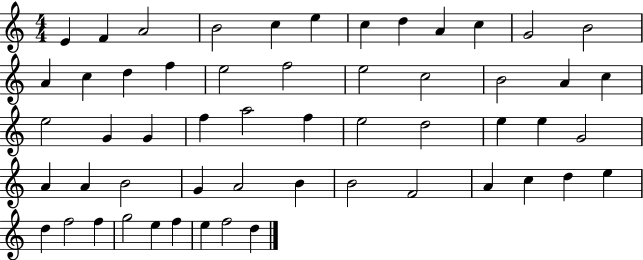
{
  \clef treble
  \numericTimeSignature
  \time 4/4
  \key c \major
  e'4 f'4 a'2 | b'2 c''4 e''4 | c''4 d''4 a'4 c''4 | g'2 b'2 | \break a'4 c''4 d''4 f''4 | e''2 f''2 | e''2 c''2 | b'2 a'4 c''4 | \break e''2 g'4 g'4 | f''4 a''2 f''4 | e''2 d''2 | e''4 e''4 g'2 | \break a'4 a'4 b'2 | g'4 a'2 b'4 | b'2 f'2 | a'4 c''4 d''4 e''4 | \break d''4 f''2 f''4 | g''2 e''4 f''4 | e''4 f''2 d''4 | \bar "|."
}